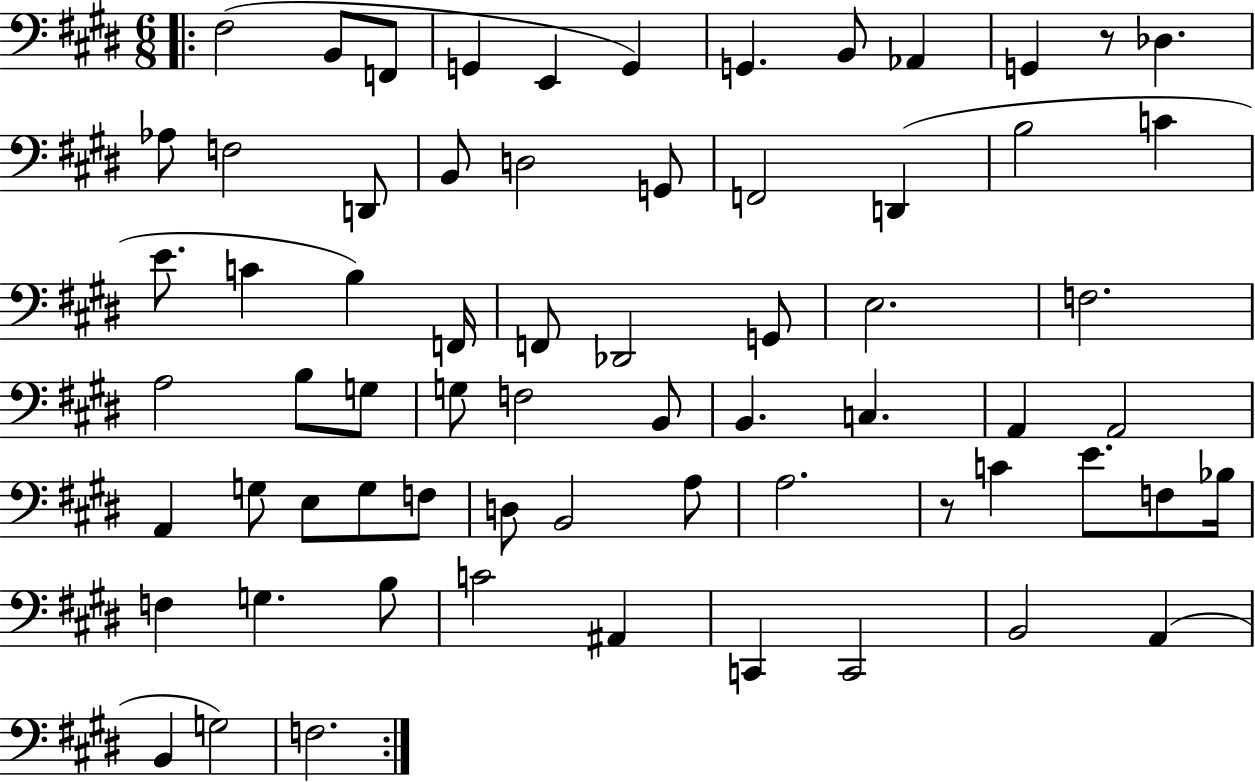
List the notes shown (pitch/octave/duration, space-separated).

F#3/h B2/e F2/e G2/q E2/q G2/q G2/q. B2/e Ab2/q G2/q R/e Db3/q. Ab3/e F3/h D2/e B2/e D3/h G2/e F2/h D2/q B3/h C4/q E4/e. C4/q B3/q F2/s F2/e Db2/h G2/e E3/h. F3/h. A3/h B3/e G3/e G3/e F3/h B2/e B2/q. C3/q. A2/q A2/h A2/q G3/e E3/e G3/e F3/e D3/e B2/h A3/e A3/h. R/e C4/q E4/e. F3/e Bb3/s F3/q G3/q. B3/e C4/h A#2/q C2/q C2/h B2/h A2/q B2/q G3/h F3/h.